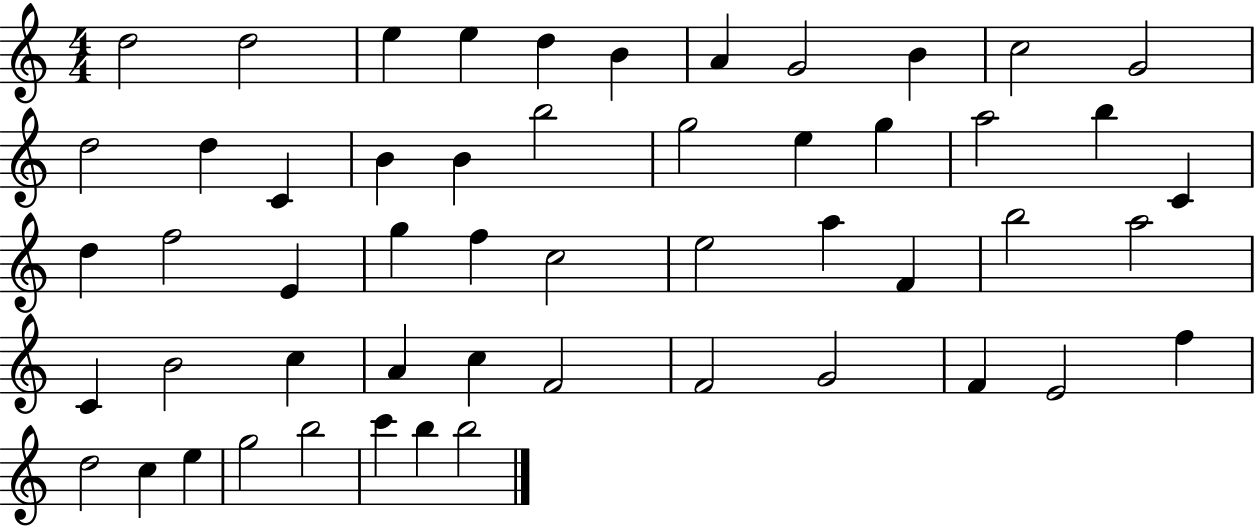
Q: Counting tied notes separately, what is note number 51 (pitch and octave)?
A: C6